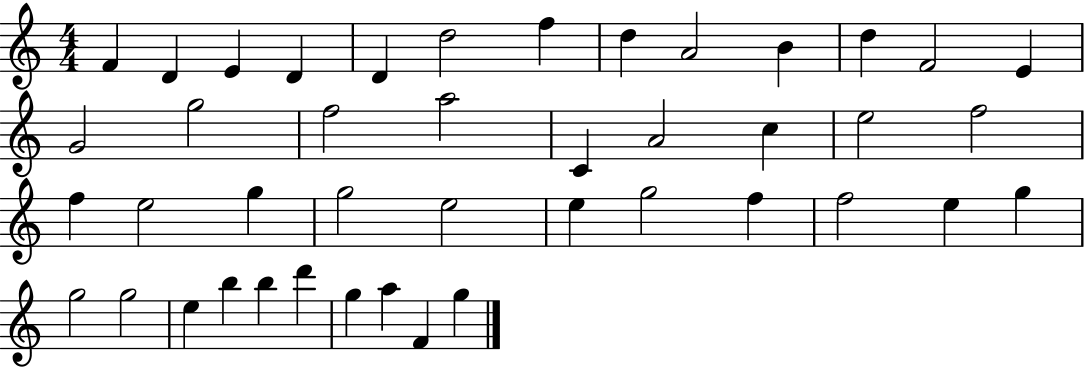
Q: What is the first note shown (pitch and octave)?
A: F4